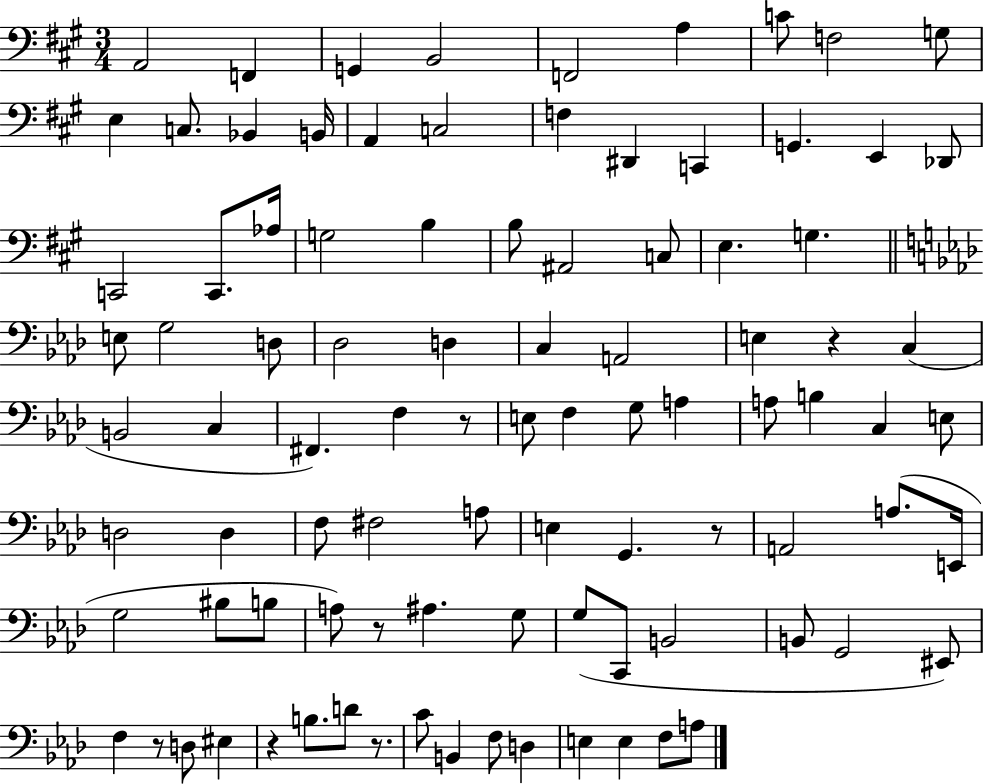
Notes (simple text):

A2/h F2/q G2/q B2/h F2/h A3/q C4/e F3/h G3/e E3/q C3/e. Bb2/q B2/s A2/q C3/h F3/q D#2/q C2/q G2/q. E2/q Db2/e C2/h C2/e. Ab3/s G3/h B3/q B3/e A#2/h C3/e E3/q. G3/q. E3/e G3/h D3/e Db3/h D3/q C3/q A2/h E3/q R/q C3/q B2/h C3/q F#2/q. F3/q R/e E3/e F3/q G3/e A3/q A3/e B3/q C3/q E3/e D3/h D3/q F3/e F#3/h A3/e E3/q G2/q. R/e A2/h A3/e. E2/s G3/h B#3/e B3/e A3/e R/e A#3/q. G3/e G3/e C2/e B2/h B2/e G2/h E#2/e F3/q R/e D3/e E#3/q R/q B3/e. D4/e R/e. C4/e B2/q F3/e D3/q E3/q E3/q F3/e A3/e